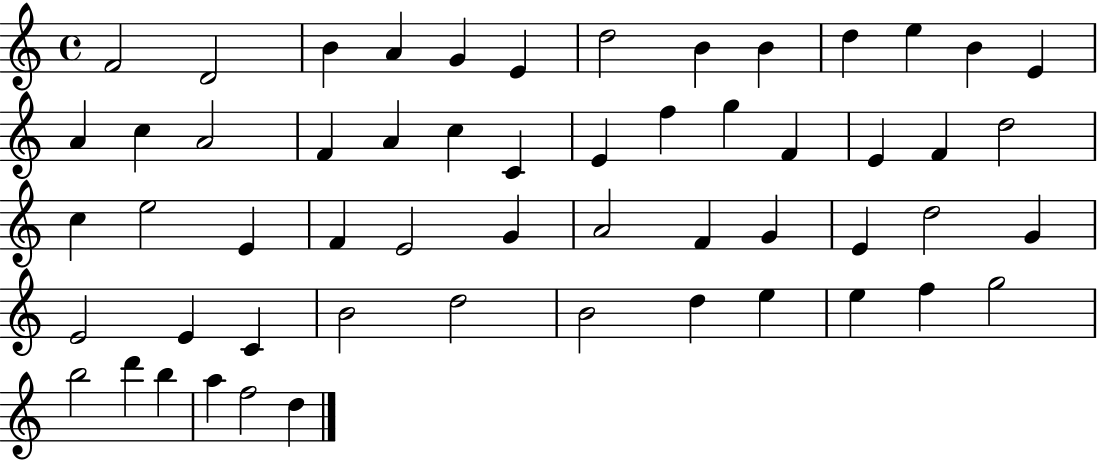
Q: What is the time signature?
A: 4/4